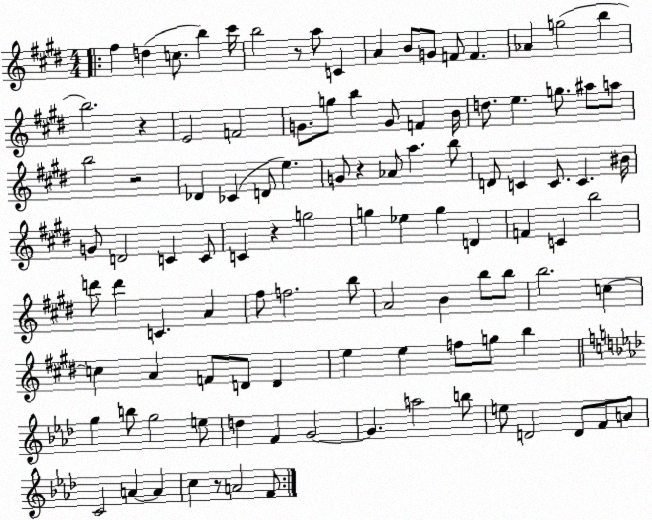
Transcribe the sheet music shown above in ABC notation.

X:1
T:
M:4/4
L:1/8
K:E
|: f2 (=d2 =c3/2 b2) ^c'/2 | b4 z a =C2 | A2 B =G =F =F3 | _A2 (=g4 b2 |
b6) z2 | E4 =F4 | =G3/2 =g b2 =G =F2 B/2 | =d3/2 e3 =g3/2 ^a =a |
b4 z4 | _D2 (_C2 =D e3) | =G z2 _A =a3 b | =D =C2 =C3/2 =C3 ^B/2 |
=G =D4 =C2 =C | =C2 z2 =g4 | =g2 _e2 =g2 =D2 | =F2 =C2 b4 |
=d' =d'2 =C3 A2 | f =f6 b | A4 B2 b b | b6 =c2- |
=c2 A2 =F =D =D2 | e2 e2 =f =g b2 ||
K:Fm
g2 =b g4 =e | =d2 F2 G4- | G3 =a4 =b | =e =D4 =D F =A |
C4 =A2- =A2 | c2 z =A4 F :|